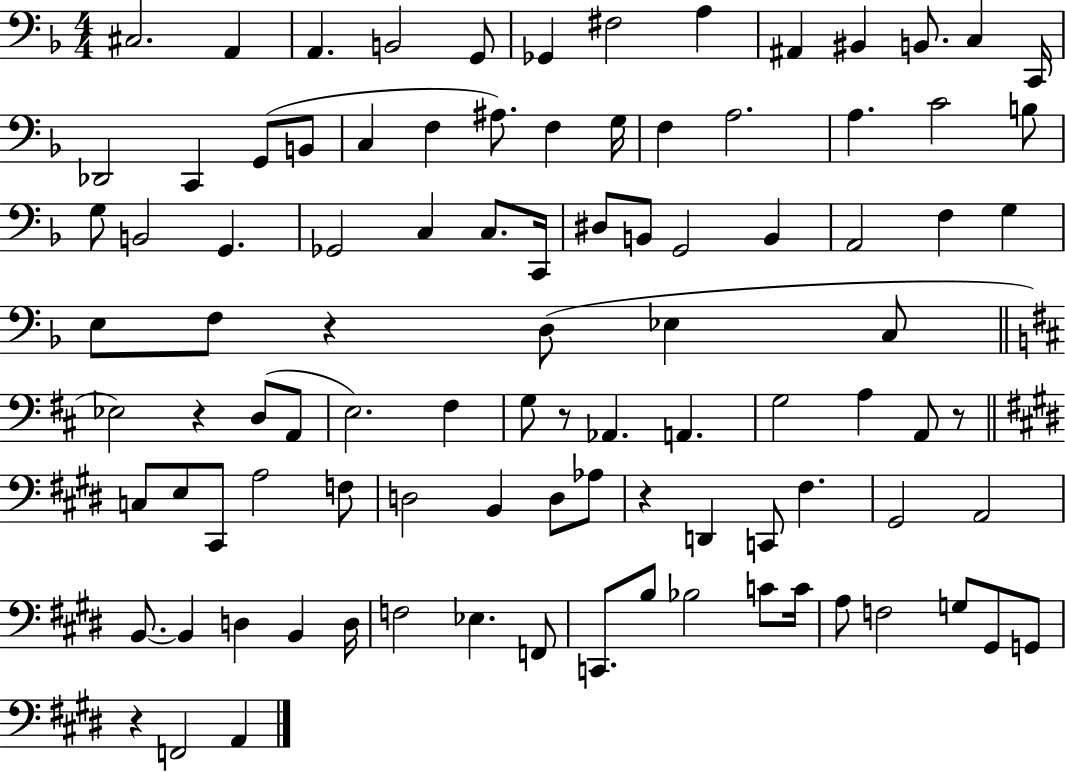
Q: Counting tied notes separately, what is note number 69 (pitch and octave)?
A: F#3